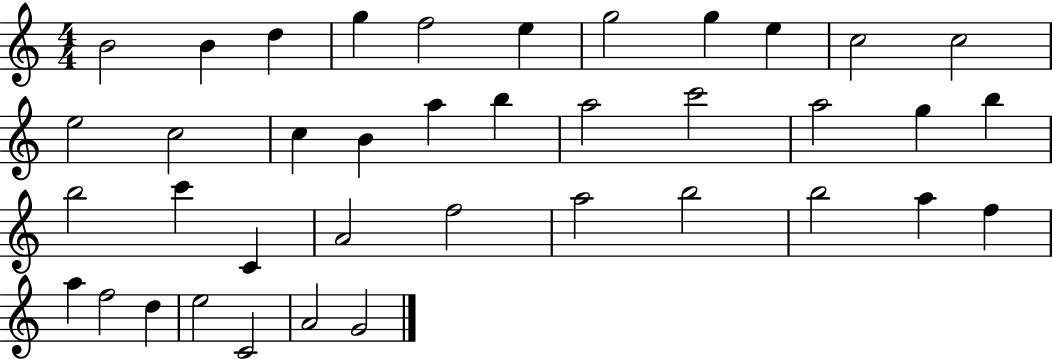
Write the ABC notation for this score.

X:1
T:
M:4/4
L:1/8
K:C
B4 B2 d2 | g2 f4 e2 | g4 g2 e2 | c4 c4 |
e4 c4 | c2 B2 a2 b2 | a4 c'4 | a4 g2 b2 |
b4 c'2 C2 | A4 f4 | a4 b4 | b4 a2 f2 |
a2 f4 d2 | e4 C4 | A4 G4 |]